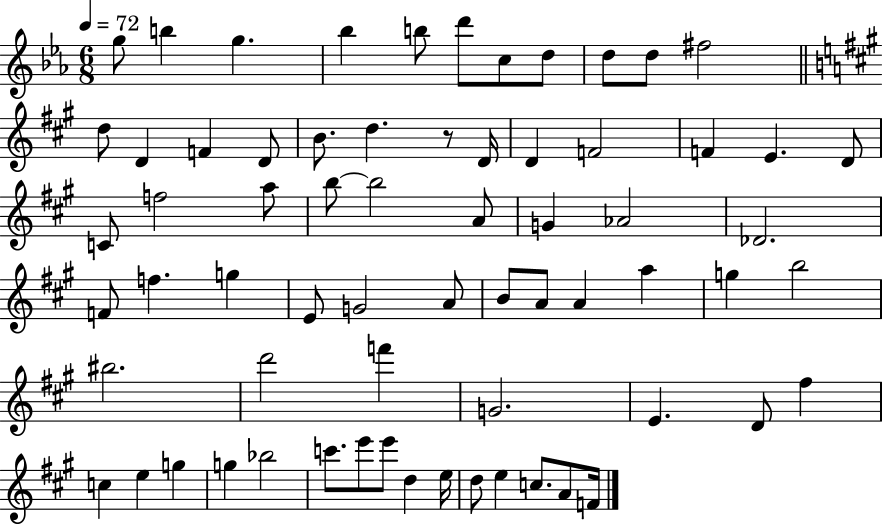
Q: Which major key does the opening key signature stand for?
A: Eb major